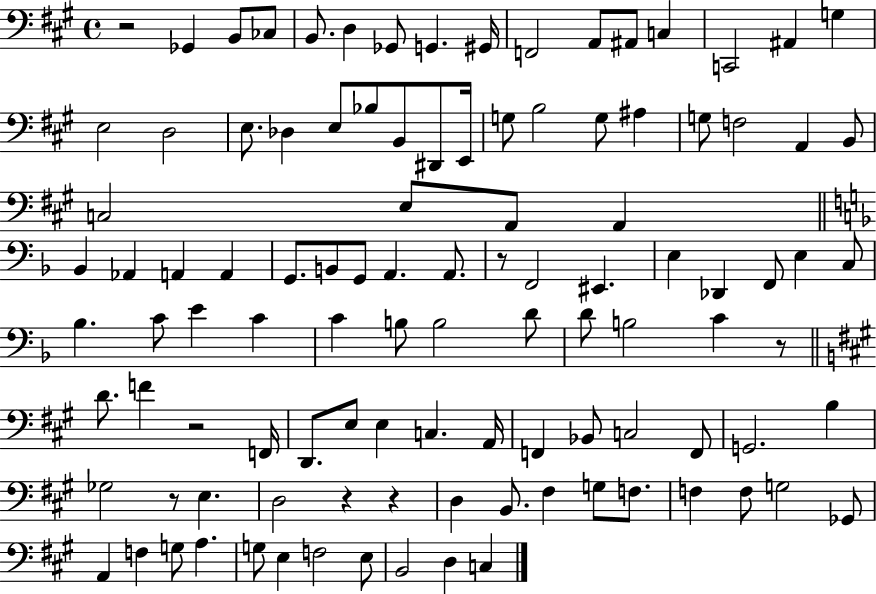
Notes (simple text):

R/h Gb2/q B2/e Cb3/e B2/e. D3/q Gb2/e G2/q. G#2/s F2/h A2/e A#2/e C3/q C2/h A#2/q G3/q E3/h D3/h E3/e. Db3/q E3/e Bb3/e B2/e D#2/e E2/s G3/e B3/h G3/e A#3/q G3/e F3/h A2/q B2/e C3/h E3/e A2/e A2/q Bb2/q Ab2/q A2/q A2/q G2/e. B2/e G2/e A2/q. A2/e. R/e F2/h E#2/q. E3/q Db2/q F2/e E3/q C3/e Bb3/q. C4/e E4/q C4/q C4/q B3/e B3/h D4/e D4/e B3/h C4/q R/e D4/e. F4/q R/h F2/s D2/e. E3/e E3/q C3/q. A2/s F2/q Bb2/e C3/h F2/e G2/h. B3/q Gb3/h R/e E3/q. D3/h R/q R/q D3/q B2/e. F#3/q G3/e F3/e. F3/q F3/e G3/h Gb2/e A2/q F3/q G3/e A3/q. G3/e E3/q F3/h E3/e B2/h D3/q C3/q